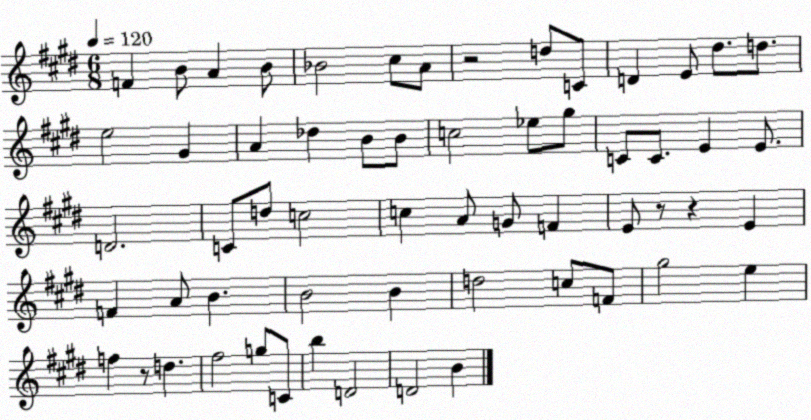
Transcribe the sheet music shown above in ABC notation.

X:1
T:
M:6/8
L:1/8
Q:1/4=120
K:E
=F2 B A2 B | _B4 c A | z4 =d =C | =D2 E ^d3/2 =d3/2 |
e4 G2 | A2 _d2 B B | =c4 _e g | =C =C3/2 E2 E3/2 |
=D6 | =C =d =c4 | =c2 A =G =F2 | E z z2 E2 |
=F2 A B3 | B4 B2 | =d4 =c =F | g4 e2 |
=f2 z =d3 | f4 =g =C | b2 =D4 | =D4 B2 |]